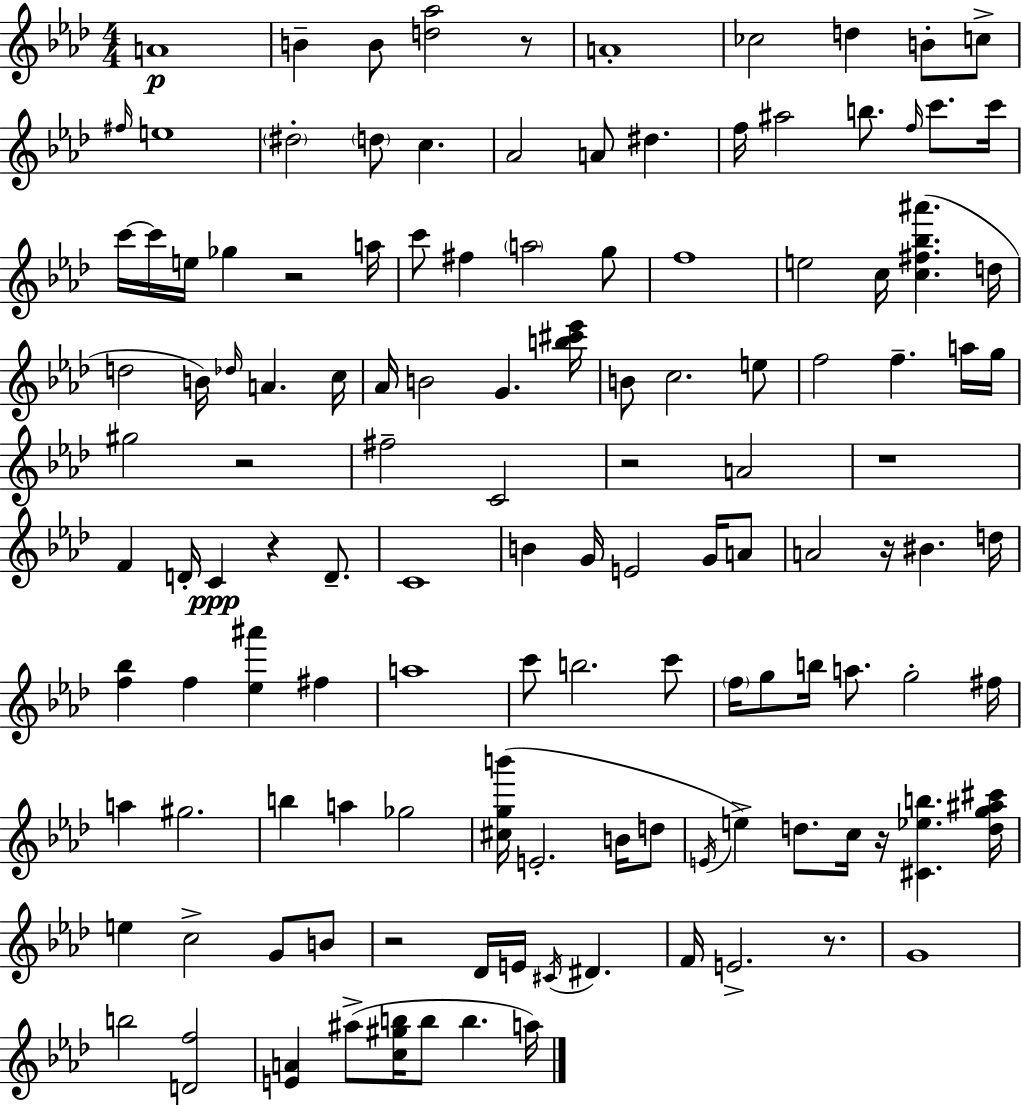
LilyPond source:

{
  \clef treble
  \numericTimeSignature
  \time 4/4
  \key f \minor
  a'1\p | b'4-- b'8 <d'' aes''>2 r8 | a'1-. | ces''2 d''4 b'8-. c''8-> | \break \grace { fis''16 } e''1 | \parenthesize dis''2-. \parenthesize d''8 c''4. | aes'2 a'8 dis''4. | f''16 ais''2 b''8. \grace { f''16 } c'''8. c'''16 | \break c'''16~ c'''16 e''16 ges''4 r2 a''16 | c'''8 fis''4 \parenthesize a''2 g''8 | f''1 | e''2 c''16 <c'' fis'' bes'' ais'''>4.( d''16 | \break d''2 b'16) \grace { des''16 } a'4. c''16 | aes'16 b'2 g'4. <b'' cis''' ees'''>16 | b'8 c''2. e''8 | f''2 f''4.-- a''16 g''16 | \break gis''2 r2 | fis''2-- c'2 | r2 a'2 | r1 | \break f'4 d'16-. c'4\ppp r4 d'8.-- | c'1 | b'4 g'16 e'2 g'16 a'8 | a'2 r16 bis'4. d''16 | \break <f'' bes''>4 f''4 <ees'' ais'''>4 fis''4 | a''1 | c'''8 b''2. c'''8 | \parenthesize f''16 g''8 b''16 a''8. g''2-. fis''16 | \break a''4 gis''2. | b''4 a''4 ges''2 | <cis'' g'' b'''>16( e'2.-. b'16 d''8 | \acciaccatura { e'16 } e''4->) d''8. c''16 r16 <cis' ees'' b''>4. <d'' g'' ais'' cis'''>16 | \break e''4 c''2-> g'8 b'8 | r2 des'16 e'16 \acciaccatura { cis'16 } dis'4. | f'16 e'2.-> r8. | g'1 | \break b''2 <d' f''>2 | <e' a'>4 ais''8->( <c'' gis'' b''>16 b''8 b''4. a''16) | \bar "|."
}